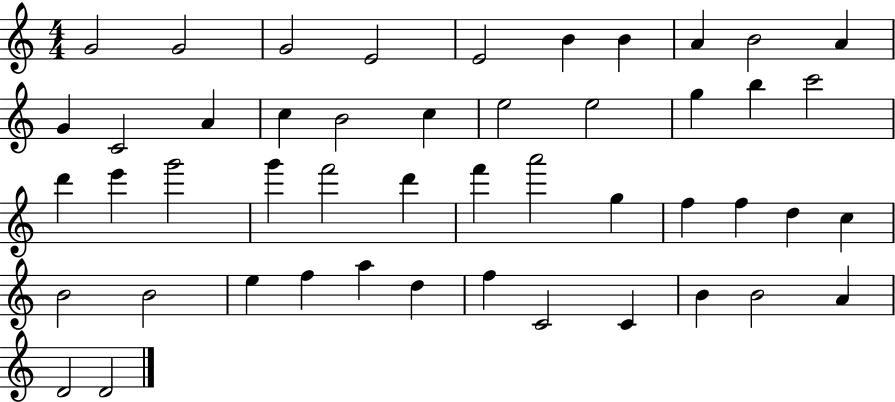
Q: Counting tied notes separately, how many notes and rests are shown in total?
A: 48